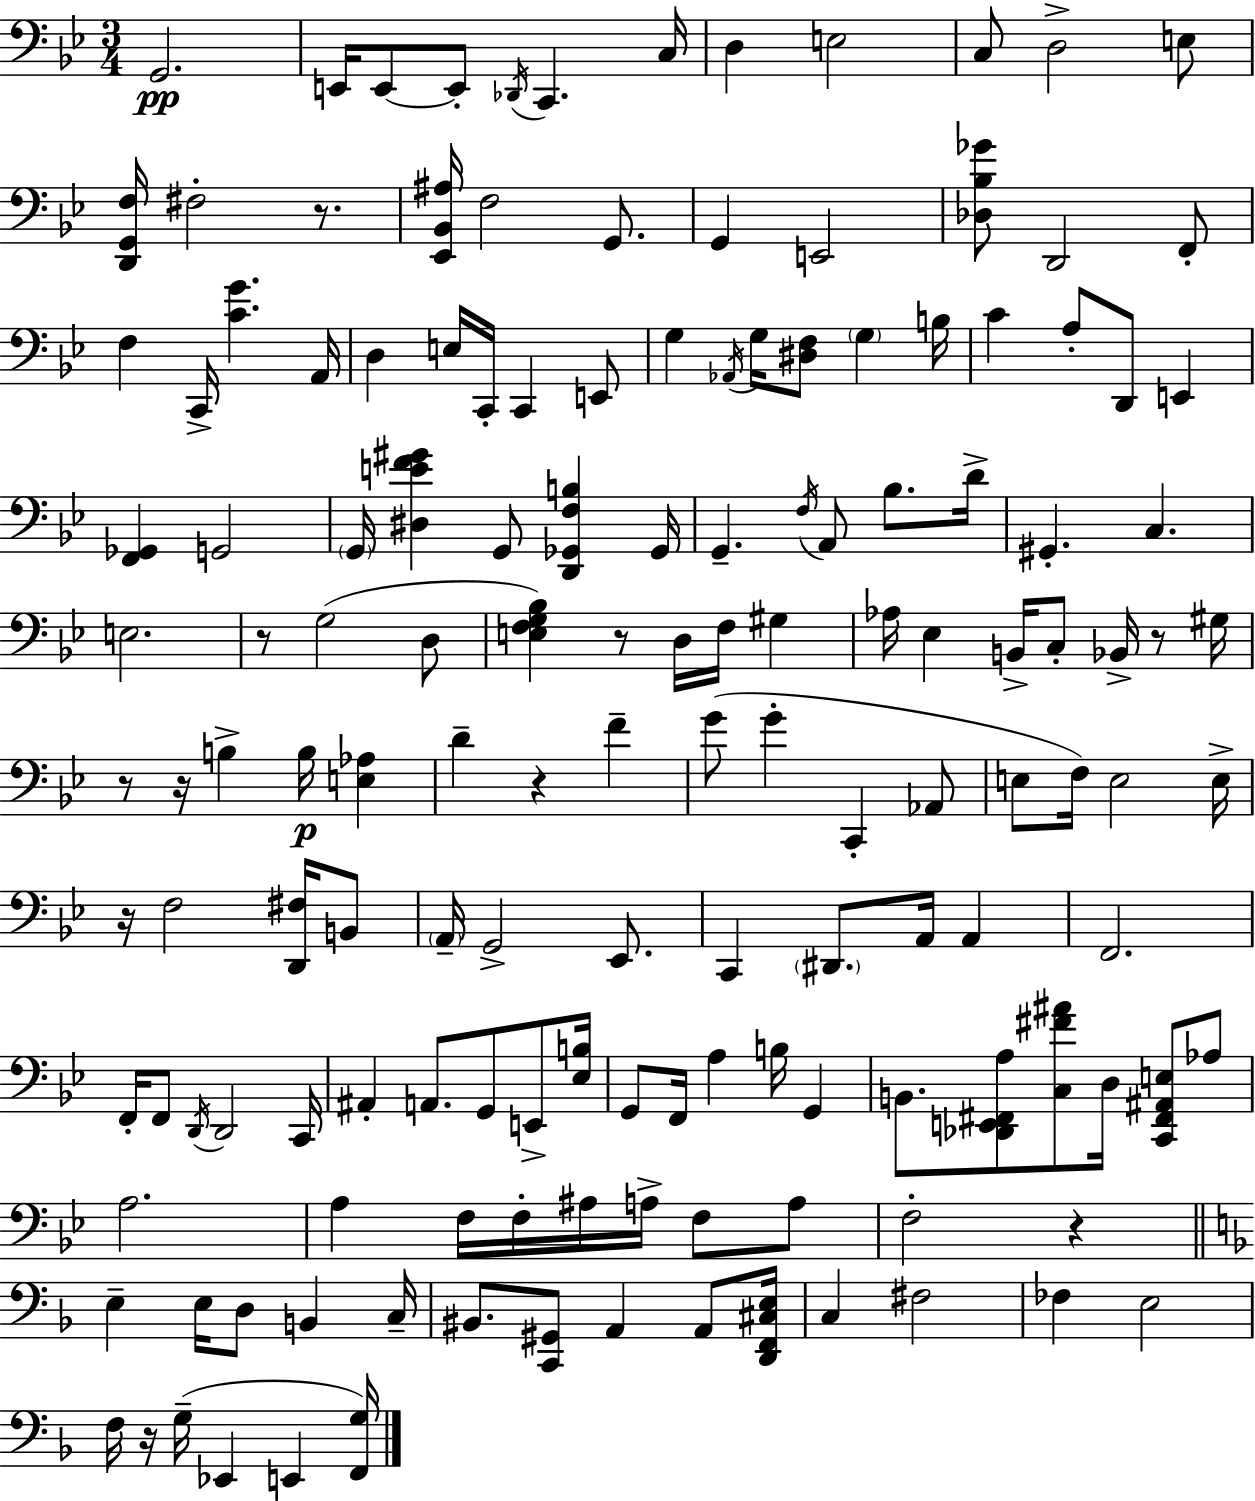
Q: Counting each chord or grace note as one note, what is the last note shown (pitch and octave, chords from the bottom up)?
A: [F2,G3]